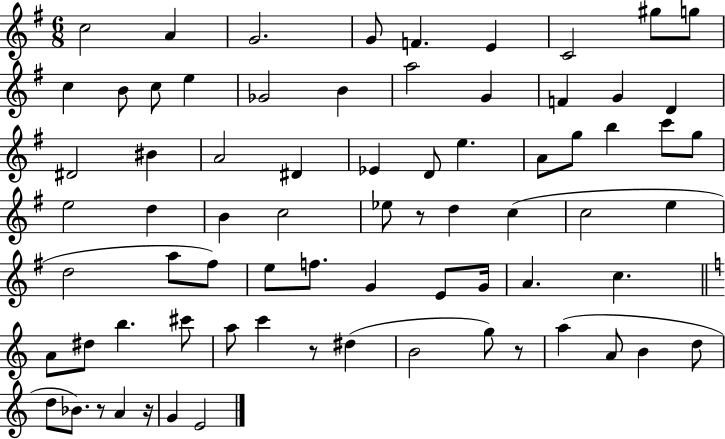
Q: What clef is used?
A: treble